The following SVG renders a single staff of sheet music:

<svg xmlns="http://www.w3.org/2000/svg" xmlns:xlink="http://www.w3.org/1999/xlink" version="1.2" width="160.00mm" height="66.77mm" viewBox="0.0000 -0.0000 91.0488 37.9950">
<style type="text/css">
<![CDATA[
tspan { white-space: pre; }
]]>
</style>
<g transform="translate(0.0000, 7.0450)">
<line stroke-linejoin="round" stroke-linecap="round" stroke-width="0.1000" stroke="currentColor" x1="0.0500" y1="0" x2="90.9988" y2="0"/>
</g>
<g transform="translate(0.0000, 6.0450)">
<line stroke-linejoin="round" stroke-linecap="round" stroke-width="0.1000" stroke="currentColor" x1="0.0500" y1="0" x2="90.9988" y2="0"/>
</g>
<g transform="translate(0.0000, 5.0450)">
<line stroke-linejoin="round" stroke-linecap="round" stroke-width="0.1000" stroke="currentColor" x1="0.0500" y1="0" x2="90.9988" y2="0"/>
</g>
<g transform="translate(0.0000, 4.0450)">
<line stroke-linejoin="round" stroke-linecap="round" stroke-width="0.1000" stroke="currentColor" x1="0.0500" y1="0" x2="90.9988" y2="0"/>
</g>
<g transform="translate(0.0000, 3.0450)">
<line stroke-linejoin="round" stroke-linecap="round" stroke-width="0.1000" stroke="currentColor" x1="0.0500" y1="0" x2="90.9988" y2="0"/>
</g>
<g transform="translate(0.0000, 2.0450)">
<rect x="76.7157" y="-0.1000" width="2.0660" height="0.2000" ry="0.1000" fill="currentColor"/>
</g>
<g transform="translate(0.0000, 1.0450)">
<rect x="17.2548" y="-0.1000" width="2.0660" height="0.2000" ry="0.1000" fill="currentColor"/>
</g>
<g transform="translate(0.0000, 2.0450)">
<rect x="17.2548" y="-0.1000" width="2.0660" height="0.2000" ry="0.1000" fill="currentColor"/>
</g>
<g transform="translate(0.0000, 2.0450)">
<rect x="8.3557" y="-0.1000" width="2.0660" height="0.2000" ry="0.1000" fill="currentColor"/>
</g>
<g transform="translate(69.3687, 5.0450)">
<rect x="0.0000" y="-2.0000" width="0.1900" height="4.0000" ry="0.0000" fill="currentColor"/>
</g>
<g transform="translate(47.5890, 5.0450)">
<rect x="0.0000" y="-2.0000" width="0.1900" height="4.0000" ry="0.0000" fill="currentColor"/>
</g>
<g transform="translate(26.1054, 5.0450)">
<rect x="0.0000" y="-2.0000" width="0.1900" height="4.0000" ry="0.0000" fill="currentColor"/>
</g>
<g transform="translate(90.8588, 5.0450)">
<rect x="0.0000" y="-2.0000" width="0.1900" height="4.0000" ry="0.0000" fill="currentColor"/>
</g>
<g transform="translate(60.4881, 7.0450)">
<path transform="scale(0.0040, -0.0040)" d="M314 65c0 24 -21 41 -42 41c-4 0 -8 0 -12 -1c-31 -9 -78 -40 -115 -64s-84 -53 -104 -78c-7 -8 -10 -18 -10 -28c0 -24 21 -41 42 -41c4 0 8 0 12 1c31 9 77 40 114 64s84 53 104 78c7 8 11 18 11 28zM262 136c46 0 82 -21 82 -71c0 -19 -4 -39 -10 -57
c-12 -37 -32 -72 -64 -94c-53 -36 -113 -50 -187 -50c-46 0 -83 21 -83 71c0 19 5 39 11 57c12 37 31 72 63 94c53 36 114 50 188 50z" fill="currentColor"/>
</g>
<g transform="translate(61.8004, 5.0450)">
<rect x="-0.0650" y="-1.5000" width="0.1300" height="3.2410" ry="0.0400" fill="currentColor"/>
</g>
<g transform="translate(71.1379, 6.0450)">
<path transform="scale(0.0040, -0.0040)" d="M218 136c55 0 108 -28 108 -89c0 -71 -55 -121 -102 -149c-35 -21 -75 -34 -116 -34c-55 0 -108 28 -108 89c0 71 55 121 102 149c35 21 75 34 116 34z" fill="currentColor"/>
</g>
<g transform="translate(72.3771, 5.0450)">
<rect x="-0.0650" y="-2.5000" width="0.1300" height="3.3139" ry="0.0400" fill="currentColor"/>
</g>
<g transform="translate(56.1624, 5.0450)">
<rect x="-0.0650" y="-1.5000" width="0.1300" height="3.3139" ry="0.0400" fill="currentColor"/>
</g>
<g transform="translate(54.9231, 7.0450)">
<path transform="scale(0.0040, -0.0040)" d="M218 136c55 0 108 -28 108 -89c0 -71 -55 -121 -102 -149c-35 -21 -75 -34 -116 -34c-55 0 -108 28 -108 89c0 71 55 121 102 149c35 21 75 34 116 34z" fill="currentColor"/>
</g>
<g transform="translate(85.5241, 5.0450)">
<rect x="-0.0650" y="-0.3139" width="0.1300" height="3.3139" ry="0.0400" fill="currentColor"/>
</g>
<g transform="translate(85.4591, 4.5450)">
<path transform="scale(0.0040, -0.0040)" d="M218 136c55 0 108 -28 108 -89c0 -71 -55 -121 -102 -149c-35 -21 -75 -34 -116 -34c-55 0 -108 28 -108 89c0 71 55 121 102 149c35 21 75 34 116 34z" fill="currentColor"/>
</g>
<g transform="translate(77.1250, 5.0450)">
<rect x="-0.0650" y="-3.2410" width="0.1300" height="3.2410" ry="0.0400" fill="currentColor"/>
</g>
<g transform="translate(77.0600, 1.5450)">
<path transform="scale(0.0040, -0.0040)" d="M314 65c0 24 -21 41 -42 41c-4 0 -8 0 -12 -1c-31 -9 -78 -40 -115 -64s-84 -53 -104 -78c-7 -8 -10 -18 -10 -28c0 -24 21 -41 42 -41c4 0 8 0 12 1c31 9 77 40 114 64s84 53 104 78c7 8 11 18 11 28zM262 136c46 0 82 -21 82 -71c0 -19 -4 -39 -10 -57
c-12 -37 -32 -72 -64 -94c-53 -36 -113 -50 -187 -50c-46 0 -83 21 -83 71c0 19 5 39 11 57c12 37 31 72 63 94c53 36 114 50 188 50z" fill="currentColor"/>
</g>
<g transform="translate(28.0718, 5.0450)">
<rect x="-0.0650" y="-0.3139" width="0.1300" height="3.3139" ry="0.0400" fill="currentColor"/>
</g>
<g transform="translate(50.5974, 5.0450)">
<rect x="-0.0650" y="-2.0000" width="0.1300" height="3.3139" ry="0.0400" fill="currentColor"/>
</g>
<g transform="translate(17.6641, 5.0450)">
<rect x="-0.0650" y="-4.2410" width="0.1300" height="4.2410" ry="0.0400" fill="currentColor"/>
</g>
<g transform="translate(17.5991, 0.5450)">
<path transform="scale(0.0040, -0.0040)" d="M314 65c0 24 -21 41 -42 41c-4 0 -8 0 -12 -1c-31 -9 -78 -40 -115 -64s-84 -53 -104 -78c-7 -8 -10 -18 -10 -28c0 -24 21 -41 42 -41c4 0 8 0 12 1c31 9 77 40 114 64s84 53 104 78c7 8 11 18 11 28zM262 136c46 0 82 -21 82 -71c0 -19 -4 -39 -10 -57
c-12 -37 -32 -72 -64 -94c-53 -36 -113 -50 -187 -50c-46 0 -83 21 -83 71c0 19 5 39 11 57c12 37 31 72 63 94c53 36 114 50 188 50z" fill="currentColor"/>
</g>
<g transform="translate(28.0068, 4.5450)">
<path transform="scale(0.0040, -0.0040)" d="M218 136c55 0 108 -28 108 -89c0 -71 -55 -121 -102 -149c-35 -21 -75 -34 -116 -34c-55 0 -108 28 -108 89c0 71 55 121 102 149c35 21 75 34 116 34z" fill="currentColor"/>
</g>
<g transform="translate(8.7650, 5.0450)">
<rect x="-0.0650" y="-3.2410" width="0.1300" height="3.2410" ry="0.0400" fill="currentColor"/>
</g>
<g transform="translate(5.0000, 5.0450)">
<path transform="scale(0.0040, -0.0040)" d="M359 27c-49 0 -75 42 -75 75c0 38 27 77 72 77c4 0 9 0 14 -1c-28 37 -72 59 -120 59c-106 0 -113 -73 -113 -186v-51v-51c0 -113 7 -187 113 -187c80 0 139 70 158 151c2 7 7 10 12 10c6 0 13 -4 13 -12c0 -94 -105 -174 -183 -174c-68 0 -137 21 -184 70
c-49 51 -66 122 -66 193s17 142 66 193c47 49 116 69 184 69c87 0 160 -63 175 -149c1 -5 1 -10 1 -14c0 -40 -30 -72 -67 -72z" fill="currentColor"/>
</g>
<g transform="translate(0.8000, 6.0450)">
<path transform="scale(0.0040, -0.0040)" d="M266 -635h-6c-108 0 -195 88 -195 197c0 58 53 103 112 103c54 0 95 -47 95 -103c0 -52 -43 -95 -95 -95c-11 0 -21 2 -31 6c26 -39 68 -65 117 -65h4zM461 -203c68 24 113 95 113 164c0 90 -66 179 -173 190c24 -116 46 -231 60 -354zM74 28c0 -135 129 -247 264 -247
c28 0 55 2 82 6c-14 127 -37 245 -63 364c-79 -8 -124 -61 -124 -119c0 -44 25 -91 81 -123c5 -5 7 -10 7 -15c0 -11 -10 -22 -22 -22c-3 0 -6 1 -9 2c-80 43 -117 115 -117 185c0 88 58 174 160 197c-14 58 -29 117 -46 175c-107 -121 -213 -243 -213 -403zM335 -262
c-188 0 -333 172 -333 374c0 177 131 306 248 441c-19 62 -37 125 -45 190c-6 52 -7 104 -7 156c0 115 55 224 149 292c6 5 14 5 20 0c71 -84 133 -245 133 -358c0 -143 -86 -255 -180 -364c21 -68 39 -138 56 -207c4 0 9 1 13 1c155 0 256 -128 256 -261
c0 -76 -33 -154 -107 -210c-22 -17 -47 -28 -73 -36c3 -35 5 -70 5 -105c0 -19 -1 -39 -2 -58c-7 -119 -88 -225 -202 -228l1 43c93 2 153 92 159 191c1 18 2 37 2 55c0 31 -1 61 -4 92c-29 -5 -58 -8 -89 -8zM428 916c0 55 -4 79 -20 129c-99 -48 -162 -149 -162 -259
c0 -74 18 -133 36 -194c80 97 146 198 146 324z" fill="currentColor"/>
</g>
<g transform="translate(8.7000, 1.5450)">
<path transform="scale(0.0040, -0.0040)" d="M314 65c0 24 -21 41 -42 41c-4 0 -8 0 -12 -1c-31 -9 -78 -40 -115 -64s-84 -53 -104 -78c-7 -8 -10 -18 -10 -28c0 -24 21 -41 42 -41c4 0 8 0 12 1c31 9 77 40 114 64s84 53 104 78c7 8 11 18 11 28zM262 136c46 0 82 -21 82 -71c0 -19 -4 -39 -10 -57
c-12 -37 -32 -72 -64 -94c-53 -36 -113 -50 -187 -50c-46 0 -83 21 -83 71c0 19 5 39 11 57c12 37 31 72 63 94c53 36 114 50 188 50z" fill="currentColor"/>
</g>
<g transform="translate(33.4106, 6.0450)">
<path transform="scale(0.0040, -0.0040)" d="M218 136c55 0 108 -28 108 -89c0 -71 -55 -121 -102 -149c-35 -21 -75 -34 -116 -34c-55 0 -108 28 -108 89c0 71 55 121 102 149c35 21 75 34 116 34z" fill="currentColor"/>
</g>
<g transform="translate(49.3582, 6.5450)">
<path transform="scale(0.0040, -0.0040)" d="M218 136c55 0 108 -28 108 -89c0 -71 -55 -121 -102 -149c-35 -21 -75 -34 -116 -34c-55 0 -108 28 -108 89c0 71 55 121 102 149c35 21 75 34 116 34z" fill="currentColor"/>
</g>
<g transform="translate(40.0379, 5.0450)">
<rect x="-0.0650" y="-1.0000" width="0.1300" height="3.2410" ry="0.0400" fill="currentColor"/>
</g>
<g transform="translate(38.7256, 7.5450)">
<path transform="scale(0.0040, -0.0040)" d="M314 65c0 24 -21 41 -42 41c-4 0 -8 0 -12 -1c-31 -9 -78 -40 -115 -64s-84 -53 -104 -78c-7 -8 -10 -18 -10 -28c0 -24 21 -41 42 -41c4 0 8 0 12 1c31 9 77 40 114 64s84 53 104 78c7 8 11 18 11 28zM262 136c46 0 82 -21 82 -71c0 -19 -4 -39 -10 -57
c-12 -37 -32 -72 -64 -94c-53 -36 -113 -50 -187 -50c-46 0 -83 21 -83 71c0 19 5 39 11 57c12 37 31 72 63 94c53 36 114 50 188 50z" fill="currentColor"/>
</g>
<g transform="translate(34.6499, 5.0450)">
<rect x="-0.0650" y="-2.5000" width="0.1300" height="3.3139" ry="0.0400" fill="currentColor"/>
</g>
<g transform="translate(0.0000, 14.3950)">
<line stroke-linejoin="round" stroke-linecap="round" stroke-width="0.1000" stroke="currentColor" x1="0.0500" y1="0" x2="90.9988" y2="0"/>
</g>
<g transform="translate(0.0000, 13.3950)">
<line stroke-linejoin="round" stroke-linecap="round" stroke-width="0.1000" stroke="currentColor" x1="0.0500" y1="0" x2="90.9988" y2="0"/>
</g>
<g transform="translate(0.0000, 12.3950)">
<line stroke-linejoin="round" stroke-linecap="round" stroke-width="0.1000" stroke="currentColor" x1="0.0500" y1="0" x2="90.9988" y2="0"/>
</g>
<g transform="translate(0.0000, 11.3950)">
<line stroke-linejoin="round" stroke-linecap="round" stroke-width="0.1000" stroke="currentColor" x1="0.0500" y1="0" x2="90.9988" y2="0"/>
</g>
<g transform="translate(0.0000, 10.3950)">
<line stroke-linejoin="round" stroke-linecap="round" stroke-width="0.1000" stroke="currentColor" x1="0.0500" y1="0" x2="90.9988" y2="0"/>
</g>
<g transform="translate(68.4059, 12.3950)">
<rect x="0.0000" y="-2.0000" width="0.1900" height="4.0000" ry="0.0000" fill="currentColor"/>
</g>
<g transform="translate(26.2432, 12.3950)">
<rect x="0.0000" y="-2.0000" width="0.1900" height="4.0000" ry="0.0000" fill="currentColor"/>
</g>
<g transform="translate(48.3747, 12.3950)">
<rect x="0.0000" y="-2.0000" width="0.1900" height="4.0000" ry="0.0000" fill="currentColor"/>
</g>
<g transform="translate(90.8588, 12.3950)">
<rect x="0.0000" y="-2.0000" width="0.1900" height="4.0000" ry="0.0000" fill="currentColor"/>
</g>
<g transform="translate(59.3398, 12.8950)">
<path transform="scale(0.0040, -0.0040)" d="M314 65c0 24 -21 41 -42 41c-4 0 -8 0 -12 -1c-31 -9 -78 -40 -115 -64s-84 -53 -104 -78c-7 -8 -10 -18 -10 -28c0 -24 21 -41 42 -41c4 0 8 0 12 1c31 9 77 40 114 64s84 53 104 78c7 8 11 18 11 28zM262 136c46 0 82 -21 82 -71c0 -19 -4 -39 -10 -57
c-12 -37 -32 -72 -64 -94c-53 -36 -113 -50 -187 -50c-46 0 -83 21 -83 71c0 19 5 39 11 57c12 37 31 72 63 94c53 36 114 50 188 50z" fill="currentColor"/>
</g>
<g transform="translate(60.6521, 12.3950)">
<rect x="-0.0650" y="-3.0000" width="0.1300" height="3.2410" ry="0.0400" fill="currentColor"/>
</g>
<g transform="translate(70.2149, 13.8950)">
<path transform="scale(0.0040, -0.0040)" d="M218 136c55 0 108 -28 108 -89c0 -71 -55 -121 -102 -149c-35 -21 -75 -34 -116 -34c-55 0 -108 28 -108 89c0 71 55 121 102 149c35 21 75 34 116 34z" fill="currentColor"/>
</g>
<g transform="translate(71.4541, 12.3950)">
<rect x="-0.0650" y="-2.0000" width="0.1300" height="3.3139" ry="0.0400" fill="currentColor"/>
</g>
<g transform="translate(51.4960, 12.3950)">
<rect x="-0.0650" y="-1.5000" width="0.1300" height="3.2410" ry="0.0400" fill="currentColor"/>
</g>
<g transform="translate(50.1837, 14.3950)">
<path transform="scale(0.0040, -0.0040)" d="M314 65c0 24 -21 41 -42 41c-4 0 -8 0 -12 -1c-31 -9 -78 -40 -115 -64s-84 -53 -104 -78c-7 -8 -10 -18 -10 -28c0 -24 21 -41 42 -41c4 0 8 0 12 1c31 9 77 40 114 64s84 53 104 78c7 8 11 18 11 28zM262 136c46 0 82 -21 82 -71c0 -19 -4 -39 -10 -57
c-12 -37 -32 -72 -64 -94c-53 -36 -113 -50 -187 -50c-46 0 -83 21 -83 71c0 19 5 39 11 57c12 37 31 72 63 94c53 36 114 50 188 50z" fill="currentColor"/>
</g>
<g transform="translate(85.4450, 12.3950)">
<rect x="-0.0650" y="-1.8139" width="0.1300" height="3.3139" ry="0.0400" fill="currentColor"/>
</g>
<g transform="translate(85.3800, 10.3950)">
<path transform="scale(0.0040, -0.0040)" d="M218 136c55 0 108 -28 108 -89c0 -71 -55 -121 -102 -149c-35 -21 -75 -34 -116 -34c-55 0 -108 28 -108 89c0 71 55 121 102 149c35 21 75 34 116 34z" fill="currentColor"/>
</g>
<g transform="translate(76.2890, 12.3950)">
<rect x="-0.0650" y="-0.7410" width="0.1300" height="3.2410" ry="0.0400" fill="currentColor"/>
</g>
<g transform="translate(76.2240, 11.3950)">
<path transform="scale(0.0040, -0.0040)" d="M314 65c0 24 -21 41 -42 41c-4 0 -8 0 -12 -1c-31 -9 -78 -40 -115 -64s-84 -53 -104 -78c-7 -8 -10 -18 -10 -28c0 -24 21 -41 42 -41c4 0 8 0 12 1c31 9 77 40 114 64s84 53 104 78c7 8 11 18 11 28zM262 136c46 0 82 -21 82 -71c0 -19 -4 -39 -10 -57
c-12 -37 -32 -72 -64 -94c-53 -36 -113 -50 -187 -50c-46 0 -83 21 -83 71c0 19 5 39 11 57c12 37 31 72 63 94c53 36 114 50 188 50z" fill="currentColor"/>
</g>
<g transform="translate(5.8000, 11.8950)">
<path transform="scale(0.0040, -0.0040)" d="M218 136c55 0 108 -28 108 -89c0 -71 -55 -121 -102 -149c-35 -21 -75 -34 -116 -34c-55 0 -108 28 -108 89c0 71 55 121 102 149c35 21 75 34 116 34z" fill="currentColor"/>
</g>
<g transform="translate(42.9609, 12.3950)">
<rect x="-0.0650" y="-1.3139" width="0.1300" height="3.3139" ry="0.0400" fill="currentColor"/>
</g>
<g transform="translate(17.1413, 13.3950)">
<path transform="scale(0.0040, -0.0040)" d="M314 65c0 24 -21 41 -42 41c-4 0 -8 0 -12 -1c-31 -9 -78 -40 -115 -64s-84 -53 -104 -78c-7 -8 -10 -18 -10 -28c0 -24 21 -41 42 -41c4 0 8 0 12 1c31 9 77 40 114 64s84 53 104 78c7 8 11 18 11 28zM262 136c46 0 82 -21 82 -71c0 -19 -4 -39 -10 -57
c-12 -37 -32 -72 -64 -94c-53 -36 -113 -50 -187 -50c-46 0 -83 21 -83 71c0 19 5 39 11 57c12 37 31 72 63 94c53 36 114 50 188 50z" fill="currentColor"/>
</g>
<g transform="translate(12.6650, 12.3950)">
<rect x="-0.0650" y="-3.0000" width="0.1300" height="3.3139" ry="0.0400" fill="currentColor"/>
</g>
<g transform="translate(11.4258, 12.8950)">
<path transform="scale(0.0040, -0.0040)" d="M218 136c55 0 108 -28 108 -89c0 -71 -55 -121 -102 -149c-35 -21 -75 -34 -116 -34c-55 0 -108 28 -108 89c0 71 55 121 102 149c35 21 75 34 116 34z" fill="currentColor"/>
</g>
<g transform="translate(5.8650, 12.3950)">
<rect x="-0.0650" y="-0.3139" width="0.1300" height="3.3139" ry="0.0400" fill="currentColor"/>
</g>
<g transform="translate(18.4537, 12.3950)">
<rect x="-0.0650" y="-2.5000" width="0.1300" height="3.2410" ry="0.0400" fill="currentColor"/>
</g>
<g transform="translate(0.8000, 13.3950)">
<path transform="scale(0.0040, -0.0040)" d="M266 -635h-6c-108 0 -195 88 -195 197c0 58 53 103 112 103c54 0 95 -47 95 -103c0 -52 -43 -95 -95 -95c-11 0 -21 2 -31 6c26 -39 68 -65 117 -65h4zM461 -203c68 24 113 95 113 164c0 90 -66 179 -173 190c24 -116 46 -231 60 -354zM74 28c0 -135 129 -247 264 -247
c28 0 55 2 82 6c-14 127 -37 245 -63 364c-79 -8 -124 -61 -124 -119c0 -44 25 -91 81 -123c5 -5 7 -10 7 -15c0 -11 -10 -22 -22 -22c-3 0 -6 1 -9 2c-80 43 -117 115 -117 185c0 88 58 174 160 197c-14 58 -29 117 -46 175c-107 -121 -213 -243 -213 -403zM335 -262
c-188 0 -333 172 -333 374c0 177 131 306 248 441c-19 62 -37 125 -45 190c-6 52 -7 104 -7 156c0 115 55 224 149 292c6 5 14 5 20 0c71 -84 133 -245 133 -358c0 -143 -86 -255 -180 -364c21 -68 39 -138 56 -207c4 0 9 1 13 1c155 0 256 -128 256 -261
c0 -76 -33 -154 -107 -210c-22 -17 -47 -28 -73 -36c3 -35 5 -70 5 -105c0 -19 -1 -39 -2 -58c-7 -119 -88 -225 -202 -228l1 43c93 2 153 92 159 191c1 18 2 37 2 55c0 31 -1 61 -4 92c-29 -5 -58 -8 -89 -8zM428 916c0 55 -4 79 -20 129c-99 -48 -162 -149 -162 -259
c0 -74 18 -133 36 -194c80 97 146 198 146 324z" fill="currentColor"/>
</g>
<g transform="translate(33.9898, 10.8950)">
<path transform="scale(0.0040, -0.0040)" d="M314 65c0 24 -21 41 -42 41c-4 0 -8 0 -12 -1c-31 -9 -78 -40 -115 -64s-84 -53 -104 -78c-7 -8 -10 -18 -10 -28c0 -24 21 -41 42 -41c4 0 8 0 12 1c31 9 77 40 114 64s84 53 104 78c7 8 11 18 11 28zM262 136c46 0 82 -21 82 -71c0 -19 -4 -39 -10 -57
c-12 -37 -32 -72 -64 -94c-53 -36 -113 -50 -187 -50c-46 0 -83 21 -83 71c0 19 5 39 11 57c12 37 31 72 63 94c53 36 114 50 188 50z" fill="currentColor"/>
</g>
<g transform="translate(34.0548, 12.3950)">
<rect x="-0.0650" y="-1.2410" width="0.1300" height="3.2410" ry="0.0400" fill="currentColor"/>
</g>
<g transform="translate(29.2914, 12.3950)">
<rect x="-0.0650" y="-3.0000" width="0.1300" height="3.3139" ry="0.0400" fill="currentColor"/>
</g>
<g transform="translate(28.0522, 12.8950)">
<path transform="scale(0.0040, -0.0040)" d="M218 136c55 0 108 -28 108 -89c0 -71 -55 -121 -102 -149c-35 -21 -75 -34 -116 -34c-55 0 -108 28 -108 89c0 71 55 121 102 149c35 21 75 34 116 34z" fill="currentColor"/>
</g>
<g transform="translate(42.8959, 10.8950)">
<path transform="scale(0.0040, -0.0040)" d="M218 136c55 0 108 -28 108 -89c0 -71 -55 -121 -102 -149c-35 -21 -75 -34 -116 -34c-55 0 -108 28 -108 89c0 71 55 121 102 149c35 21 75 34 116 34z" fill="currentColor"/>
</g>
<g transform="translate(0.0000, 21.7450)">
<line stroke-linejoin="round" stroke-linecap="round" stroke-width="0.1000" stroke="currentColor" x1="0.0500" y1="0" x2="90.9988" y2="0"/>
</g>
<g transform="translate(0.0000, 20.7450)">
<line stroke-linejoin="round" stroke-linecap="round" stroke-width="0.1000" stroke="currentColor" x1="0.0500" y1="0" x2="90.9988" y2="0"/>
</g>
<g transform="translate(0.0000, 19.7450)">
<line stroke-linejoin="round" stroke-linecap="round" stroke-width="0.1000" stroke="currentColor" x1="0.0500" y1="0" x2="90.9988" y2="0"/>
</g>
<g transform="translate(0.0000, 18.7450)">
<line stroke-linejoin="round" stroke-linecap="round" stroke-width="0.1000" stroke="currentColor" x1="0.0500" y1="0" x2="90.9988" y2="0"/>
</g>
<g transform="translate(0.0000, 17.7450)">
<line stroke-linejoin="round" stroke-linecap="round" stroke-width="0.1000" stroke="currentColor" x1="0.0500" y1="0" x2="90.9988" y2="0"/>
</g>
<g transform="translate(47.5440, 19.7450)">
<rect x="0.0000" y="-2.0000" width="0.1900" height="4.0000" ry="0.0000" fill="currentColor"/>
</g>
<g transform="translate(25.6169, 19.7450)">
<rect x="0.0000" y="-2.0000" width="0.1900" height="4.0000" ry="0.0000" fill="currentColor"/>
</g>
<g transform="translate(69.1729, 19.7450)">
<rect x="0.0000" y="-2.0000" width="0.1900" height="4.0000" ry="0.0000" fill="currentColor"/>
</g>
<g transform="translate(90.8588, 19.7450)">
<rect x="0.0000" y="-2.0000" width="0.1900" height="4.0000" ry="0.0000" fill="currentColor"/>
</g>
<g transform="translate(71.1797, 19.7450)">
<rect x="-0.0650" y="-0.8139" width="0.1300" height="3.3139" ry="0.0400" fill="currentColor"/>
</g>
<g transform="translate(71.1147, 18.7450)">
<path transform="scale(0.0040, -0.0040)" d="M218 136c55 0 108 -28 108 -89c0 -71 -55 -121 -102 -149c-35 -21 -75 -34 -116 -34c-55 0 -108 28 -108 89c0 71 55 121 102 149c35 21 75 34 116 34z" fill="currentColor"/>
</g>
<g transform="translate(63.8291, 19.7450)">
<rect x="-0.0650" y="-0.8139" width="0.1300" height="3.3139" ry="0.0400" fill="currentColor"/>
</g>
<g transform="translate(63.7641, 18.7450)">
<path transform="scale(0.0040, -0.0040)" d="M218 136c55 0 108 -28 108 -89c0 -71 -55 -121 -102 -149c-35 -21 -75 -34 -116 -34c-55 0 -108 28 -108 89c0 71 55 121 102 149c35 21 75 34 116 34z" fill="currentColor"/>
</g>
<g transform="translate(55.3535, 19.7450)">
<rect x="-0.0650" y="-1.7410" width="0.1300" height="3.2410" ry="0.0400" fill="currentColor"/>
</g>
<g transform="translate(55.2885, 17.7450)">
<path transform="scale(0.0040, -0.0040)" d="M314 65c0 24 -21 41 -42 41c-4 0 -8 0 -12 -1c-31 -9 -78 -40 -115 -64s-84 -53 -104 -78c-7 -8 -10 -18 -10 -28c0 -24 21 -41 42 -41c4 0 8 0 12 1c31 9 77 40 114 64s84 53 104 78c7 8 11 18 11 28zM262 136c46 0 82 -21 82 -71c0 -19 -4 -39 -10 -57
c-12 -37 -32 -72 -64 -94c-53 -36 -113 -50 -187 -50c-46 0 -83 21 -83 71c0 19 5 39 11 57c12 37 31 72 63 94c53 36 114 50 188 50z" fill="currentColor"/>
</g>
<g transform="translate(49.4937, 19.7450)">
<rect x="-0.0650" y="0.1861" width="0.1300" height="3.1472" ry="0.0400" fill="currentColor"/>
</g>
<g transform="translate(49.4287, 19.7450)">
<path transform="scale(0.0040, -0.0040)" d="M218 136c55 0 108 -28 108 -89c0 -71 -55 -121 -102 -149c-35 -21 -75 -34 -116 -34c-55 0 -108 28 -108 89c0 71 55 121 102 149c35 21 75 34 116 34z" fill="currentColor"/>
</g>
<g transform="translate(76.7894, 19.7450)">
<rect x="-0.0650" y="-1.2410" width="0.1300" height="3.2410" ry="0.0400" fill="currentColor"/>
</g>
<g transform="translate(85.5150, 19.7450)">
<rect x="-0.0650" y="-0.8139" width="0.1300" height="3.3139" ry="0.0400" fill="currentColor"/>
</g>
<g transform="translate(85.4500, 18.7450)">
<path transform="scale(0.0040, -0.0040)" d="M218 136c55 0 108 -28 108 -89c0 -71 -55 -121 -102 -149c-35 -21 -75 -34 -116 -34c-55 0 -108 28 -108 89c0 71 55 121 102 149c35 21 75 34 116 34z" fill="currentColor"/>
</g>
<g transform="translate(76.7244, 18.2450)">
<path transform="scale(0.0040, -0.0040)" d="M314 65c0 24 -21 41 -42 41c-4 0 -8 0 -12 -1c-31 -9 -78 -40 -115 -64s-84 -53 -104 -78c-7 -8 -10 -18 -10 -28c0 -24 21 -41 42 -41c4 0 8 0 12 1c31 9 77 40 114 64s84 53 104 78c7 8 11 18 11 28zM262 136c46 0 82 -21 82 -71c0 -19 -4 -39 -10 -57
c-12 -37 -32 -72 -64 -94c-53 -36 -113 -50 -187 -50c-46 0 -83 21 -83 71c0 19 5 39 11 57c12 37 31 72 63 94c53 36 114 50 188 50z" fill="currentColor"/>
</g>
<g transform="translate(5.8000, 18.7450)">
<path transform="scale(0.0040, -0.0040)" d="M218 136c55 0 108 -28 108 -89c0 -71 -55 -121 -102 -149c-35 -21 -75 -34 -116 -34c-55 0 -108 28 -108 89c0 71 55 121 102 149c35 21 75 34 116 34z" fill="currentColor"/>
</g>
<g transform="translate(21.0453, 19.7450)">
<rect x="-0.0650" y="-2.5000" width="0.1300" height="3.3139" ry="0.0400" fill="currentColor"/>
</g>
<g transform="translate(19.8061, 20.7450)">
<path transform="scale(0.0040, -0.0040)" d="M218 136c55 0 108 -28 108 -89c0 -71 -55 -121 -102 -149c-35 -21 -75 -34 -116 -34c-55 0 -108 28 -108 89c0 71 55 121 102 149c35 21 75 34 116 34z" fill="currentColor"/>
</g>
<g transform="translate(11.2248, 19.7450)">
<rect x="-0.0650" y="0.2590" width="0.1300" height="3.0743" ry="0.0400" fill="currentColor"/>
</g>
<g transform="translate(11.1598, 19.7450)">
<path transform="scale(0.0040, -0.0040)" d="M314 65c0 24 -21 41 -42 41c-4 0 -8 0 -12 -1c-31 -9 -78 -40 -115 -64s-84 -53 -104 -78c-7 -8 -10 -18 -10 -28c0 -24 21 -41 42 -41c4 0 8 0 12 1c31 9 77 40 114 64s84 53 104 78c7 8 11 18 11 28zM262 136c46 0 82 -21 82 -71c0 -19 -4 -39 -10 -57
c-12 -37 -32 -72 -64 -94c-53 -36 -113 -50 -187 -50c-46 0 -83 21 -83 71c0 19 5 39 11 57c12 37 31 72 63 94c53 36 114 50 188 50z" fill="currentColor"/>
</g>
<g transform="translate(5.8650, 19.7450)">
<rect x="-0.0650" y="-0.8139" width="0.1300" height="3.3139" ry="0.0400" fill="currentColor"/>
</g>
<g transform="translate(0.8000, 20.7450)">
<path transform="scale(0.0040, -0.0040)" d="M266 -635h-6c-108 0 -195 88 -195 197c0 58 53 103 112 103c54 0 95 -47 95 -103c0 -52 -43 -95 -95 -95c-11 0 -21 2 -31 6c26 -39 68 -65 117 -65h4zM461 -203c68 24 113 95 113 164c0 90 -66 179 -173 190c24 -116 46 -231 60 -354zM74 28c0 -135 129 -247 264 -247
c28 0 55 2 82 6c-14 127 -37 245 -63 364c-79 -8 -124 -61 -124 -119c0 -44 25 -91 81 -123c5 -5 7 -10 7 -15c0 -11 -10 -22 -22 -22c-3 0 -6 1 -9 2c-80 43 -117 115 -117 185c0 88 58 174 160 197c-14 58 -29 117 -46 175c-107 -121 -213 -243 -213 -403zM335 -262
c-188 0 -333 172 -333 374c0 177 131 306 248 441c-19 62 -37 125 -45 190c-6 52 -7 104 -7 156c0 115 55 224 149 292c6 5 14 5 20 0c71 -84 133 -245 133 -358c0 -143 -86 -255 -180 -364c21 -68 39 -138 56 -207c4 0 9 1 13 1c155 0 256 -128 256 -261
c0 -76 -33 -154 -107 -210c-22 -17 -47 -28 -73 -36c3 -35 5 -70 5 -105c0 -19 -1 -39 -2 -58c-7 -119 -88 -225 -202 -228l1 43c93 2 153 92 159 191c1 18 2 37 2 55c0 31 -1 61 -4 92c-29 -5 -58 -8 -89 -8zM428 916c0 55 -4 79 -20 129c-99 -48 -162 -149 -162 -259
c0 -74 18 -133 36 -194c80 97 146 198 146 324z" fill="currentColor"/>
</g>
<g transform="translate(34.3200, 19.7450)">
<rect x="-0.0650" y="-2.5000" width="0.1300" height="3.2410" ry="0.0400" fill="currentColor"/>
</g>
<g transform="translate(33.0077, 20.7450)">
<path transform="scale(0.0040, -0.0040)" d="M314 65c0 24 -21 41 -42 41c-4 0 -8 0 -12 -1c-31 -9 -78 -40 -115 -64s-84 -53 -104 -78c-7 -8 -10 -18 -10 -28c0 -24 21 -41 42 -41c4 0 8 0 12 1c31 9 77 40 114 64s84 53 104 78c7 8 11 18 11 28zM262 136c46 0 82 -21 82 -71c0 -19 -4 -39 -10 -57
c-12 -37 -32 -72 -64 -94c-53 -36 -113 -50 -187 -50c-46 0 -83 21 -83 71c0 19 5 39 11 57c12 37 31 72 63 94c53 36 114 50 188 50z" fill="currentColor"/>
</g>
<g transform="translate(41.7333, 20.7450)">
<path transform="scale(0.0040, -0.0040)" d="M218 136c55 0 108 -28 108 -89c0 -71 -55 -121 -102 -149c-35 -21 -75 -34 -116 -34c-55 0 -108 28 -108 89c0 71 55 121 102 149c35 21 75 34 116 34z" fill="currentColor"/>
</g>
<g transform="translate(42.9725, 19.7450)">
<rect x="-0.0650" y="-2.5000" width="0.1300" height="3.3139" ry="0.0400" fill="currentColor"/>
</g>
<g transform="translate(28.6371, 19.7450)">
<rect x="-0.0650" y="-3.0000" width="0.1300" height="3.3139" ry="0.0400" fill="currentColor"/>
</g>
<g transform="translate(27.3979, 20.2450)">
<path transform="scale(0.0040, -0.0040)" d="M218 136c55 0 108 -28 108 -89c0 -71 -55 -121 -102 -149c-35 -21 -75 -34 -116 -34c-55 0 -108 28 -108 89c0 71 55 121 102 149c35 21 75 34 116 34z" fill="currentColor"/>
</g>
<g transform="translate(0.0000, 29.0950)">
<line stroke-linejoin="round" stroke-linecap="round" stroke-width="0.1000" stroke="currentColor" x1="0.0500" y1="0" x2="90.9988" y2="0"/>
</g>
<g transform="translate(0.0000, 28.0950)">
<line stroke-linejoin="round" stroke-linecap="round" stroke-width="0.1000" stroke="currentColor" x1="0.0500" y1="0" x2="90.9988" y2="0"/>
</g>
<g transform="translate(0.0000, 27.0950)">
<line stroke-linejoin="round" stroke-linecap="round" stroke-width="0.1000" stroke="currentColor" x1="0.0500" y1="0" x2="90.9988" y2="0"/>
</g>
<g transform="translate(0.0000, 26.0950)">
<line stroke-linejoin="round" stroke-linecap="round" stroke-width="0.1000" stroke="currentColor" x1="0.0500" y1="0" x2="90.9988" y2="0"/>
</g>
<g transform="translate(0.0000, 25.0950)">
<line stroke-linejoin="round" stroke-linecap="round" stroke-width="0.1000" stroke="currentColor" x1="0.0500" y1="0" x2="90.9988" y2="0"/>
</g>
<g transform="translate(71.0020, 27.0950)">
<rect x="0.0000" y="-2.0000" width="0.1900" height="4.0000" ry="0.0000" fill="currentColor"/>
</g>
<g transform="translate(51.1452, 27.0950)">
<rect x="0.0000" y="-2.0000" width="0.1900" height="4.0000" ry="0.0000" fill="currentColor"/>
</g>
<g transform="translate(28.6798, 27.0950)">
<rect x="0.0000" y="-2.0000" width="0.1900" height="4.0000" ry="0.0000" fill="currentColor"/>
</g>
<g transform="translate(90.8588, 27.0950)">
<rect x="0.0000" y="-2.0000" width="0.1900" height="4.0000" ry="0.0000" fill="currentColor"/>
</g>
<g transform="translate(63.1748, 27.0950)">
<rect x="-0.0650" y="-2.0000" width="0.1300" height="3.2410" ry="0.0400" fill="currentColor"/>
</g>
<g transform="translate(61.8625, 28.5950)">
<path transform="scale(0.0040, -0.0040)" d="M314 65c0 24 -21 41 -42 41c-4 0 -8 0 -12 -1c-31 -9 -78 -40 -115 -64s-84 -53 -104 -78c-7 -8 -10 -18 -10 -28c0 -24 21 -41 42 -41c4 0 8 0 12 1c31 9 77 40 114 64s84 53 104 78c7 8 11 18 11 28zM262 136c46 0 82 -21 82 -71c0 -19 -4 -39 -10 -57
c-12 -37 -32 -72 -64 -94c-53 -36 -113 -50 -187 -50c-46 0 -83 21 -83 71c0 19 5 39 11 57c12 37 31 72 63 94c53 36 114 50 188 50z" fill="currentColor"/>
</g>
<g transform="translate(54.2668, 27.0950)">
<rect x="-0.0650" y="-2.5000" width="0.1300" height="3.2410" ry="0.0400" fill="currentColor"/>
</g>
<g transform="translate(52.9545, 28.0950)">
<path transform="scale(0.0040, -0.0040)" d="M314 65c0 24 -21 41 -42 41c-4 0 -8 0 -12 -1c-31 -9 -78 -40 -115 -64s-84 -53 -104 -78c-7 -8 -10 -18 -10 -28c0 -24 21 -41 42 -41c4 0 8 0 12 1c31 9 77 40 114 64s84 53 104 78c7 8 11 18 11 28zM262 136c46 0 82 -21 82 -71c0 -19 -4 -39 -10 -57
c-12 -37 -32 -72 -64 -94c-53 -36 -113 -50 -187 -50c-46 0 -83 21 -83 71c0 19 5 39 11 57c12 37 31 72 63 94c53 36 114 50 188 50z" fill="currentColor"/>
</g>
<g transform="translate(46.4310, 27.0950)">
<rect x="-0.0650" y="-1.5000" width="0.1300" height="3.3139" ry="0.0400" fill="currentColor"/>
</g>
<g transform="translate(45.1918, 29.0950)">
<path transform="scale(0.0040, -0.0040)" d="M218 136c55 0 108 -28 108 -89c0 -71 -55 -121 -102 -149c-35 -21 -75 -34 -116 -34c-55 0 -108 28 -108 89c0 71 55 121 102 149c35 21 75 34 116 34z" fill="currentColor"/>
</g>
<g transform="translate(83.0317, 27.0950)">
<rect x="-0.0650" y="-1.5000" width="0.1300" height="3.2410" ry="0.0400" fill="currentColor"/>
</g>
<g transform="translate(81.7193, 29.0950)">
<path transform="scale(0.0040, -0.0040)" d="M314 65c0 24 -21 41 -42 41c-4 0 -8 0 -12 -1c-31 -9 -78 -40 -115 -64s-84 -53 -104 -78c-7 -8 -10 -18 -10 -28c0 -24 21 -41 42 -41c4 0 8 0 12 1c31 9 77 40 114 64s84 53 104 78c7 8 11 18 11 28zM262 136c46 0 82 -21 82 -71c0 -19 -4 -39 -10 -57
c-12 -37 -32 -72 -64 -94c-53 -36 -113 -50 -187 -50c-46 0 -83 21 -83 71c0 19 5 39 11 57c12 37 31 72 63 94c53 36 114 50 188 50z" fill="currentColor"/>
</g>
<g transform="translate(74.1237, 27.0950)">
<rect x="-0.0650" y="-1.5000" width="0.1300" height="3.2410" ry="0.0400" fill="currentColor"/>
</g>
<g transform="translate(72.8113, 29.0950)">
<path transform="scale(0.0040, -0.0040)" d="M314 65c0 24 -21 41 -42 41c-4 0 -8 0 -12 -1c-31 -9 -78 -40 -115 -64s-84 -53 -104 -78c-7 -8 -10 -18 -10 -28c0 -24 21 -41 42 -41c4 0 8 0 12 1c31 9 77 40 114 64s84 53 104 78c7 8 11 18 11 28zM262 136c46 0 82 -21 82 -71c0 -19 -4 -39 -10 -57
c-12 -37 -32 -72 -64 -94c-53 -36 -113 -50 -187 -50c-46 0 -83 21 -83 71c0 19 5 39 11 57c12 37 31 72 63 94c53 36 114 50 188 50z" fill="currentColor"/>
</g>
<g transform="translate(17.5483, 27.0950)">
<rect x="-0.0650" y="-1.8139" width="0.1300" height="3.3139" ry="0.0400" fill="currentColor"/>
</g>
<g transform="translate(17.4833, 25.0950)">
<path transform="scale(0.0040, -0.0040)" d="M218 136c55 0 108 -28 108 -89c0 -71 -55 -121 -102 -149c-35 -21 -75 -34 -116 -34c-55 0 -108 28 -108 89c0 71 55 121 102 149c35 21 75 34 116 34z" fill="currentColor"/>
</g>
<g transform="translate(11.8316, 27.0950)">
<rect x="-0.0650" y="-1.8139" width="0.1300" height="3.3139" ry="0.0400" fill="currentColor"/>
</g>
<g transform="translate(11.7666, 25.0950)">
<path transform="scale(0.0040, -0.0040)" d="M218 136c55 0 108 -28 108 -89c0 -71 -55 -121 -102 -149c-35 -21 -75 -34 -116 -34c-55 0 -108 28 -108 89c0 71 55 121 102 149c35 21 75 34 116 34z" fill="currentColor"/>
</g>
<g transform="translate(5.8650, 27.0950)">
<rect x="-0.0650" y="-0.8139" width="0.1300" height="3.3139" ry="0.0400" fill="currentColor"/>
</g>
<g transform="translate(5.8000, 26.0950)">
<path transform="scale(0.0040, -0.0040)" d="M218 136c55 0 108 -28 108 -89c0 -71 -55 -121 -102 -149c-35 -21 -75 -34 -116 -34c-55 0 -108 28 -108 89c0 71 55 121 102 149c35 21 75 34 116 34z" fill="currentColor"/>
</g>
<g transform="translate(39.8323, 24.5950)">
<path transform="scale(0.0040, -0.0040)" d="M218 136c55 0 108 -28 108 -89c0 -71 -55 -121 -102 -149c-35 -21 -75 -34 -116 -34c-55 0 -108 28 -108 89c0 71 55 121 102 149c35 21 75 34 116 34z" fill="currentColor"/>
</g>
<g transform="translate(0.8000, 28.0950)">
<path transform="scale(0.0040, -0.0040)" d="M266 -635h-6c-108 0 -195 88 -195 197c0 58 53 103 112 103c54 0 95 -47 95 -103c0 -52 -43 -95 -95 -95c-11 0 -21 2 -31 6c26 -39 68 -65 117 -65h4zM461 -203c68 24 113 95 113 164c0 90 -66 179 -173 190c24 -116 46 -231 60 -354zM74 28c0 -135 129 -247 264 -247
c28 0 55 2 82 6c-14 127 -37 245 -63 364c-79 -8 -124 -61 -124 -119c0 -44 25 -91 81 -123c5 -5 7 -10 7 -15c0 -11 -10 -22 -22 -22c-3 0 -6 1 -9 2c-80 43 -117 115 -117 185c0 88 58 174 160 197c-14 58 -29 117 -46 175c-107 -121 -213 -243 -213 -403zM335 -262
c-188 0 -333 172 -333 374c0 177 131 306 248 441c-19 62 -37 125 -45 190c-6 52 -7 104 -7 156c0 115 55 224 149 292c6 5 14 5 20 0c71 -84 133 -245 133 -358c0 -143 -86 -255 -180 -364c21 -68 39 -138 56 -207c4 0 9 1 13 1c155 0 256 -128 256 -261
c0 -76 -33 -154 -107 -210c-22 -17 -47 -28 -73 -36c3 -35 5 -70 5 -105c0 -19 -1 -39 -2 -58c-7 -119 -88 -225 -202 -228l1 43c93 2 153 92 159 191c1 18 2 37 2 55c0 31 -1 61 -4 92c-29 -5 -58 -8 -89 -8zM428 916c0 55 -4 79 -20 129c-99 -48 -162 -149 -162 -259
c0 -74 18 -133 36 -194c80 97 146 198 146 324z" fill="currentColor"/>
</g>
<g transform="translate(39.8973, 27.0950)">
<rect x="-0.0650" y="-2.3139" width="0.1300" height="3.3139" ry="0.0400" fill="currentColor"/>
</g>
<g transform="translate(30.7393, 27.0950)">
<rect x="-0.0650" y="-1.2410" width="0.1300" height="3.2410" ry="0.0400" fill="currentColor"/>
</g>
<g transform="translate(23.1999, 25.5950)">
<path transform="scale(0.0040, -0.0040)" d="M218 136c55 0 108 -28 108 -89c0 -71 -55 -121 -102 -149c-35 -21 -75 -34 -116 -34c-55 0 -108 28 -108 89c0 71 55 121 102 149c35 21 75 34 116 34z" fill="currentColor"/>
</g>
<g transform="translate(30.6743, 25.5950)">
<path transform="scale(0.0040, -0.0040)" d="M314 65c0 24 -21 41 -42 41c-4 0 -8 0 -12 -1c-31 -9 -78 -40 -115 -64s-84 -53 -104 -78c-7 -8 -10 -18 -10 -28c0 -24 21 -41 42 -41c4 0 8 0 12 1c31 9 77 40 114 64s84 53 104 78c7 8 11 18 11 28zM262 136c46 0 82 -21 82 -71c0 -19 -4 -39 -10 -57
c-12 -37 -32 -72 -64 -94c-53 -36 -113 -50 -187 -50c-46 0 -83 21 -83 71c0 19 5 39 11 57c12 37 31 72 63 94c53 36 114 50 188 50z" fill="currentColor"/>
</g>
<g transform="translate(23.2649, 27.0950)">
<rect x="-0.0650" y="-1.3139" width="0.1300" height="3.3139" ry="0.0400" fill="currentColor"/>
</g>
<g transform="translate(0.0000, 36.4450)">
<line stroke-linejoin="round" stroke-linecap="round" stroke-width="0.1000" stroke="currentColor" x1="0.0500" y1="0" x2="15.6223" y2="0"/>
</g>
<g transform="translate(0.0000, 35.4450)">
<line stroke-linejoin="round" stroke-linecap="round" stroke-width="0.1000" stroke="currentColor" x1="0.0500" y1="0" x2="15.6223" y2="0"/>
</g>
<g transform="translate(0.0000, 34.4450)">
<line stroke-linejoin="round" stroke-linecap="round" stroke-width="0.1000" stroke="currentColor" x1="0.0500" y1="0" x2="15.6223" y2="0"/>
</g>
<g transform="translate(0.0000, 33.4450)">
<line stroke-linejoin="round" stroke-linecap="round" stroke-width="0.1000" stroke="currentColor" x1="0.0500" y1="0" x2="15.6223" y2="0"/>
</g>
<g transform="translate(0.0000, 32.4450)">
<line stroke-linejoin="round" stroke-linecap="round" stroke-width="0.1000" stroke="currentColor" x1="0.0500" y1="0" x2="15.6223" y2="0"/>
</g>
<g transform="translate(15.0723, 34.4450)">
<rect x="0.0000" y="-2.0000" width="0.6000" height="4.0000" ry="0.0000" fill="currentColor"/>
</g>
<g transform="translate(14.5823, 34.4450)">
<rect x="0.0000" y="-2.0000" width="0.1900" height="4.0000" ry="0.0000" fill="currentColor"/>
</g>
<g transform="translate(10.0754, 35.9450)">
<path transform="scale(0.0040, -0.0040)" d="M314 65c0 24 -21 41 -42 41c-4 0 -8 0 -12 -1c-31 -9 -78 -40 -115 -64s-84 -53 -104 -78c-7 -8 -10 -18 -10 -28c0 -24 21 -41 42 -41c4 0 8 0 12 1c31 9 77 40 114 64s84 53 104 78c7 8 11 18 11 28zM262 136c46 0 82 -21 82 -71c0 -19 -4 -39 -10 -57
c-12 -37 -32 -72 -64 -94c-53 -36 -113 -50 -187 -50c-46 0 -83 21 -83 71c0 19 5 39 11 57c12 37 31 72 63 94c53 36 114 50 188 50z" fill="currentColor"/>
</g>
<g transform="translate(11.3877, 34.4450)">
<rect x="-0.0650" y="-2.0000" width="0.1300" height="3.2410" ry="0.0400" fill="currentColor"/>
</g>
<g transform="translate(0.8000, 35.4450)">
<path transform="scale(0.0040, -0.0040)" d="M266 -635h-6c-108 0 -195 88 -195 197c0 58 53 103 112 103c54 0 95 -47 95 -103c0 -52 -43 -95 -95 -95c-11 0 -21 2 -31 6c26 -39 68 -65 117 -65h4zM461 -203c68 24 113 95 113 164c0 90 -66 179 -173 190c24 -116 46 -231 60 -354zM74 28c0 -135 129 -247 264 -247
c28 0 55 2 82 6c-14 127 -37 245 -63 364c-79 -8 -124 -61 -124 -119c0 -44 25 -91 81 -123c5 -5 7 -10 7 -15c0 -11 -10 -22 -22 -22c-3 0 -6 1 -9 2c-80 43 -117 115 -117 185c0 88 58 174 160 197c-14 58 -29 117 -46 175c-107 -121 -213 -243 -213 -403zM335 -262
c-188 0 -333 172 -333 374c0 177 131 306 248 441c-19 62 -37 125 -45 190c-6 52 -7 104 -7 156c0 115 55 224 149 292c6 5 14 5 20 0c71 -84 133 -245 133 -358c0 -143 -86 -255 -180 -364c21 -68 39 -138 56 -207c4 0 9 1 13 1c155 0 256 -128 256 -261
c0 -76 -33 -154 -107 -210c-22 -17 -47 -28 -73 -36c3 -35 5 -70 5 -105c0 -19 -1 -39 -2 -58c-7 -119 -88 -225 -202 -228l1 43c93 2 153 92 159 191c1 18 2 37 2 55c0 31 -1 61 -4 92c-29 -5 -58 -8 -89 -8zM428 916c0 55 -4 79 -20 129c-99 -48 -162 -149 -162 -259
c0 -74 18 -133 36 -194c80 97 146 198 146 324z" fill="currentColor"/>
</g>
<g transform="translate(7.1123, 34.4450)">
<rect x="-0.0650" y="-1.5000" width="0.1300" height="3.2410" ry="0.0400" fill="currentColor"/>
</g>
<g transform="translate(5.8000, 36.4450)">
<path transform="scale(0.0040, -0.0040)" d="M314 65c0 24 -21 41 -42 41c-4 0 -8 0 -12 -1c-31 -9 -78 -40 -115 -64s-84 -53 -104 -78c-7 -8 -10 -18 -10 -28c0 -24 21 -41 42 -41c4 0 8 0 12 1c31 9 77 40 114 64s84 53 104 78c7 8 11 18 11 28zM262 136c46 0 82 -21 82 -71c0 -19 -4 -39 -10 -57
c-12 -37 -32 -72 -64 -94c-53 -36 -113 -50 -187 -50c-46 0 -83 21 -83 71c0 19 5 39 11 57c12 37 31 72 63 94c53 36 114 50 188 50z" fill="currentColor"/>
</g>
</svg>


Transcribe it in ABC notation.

X:1
T:
M:C
L:1/8
K:C
b4 d'4 | c2 G2 D4 | F2 E2 E4 | G2 b4 c2 |
c2 A2 G4 | A2 e4 e2 | E4 A4 | F2 d4 f2 |
d2 B4 G2 | A2 G4 G2 | B2 f4 d2 | d2 e4 d2 |
d2 f2 f2 e2 | e4 g2 E2 | G4 F4 | E4 E4 |
E4 F4 |]